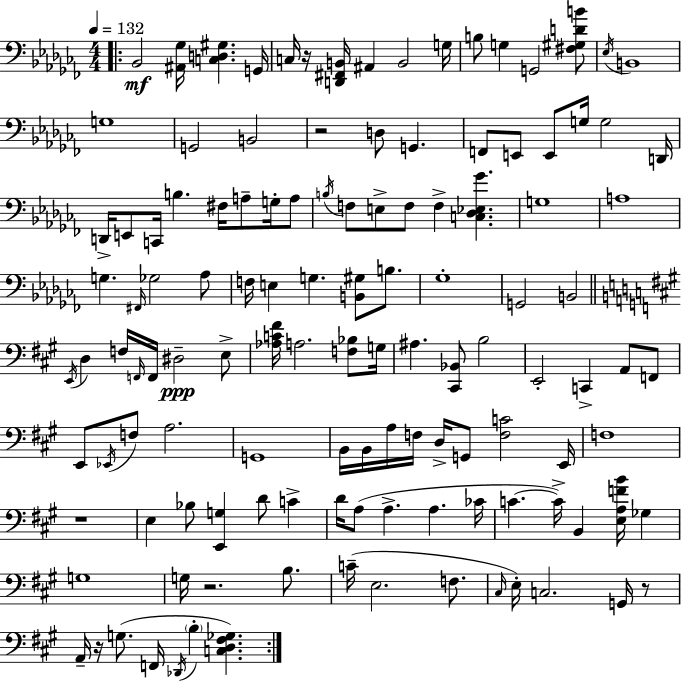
X:1
T:
M:4/4
L:1/8
Q:1/4=132
K:Abm clef=bass
|: !mf!B,,4 [^A,,G,]/2 [=C,=D,^G,]3 =G,,/2 | =C,/2 z/2 [=D,,^F,,=B,,]/2 ^A,,2 =B,,4 =G,/2 | =B, =G,2 =G,,4 [^F,^G,=D=B] | {/E,/2} =B,,8 |
=G,8 | =G,,4 =B,,4 | z4 =D, =G,,3 | =F,, =E,, =E,, =G,/2 =G,4 =D,,/2 |
!accent!=D,,/2 =E,, =C,,/2 =B,3 ^F,/2 !tenuto!=A, .=G,/2 =A, | {/=B,/2} =F, !accent!=E, =F, !accent!=F,2 [=C,D,_E,G]3 | =G,8 | =A,8 |
=G,3 {^F,,/2} _G,4 A, | =F,/2 =E,2 =G,3 [=B,,^G,] =B,3/2 | .G,8 | =G,,4 =B,,4 ||
K:A clef=bass
{/E,,/2} D,2 =F,/2 {=F,,/2} =F,,/2 !ppp!!tenuto!^D,4 !accent!E, | [_A,=CF]/2 =A,6 [=F,_B,] =G,/2 | ^A,3 [C,,_B,,] =B,4 | .E,,4 !accent!=C,,2 A,, =F,, |
E,, {/_E,,/2} =F, A,6 | =G,,8 | B,,/2 B,,/2 A,/2 =F,/2 !accent!D,/2 =G,, [=F,=C]4 E,,/2 | =F,8 |
z8 | E,2 _B, [E,,=G,]2 D !accent!=C2 | D/2 (A, !accent!A,3 A,3 _C/2 | =C3- !accent!=C/2) B,,2 [E,A,=FB]/2 _G,2 |
=G,8 | =G,/2 z6 B,3/2 | (!tenuto!=C/2 E,6 =F,3/2 | {C,/2} .E,/2) =C,6 =G,,/2 z |
!tenuto!A,,/2 z/2 (=G,3/2 =F,,/2 {/_D,,/2} .B,2 [=C,=D,^F,_G,]3) :|